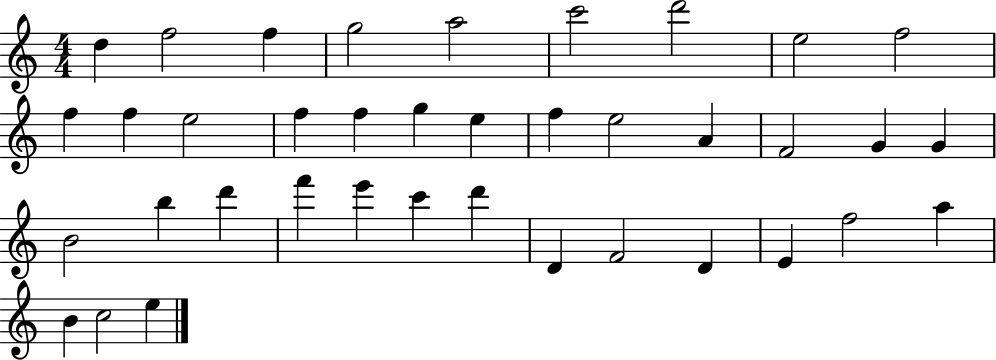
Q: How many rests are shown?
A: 0